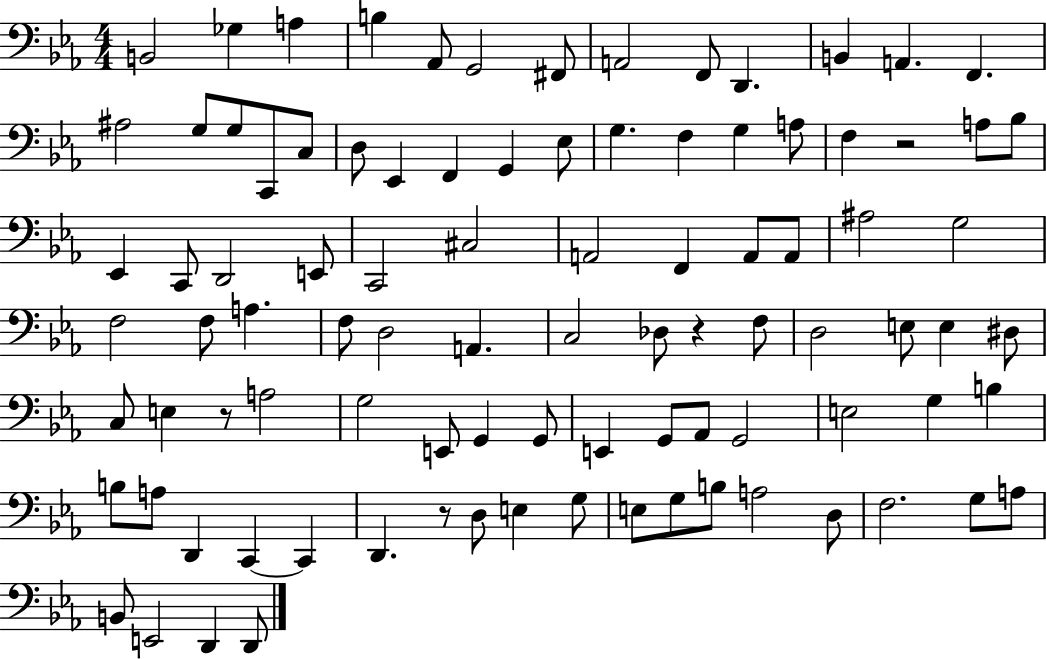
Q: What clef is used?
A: bass